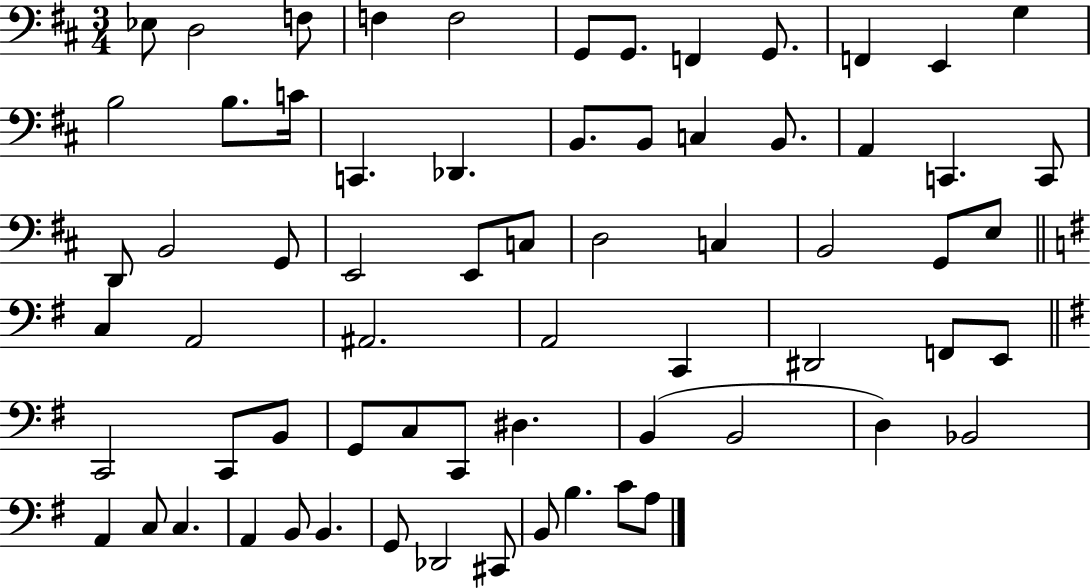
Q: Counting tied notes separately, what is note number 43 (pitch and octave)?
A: E2